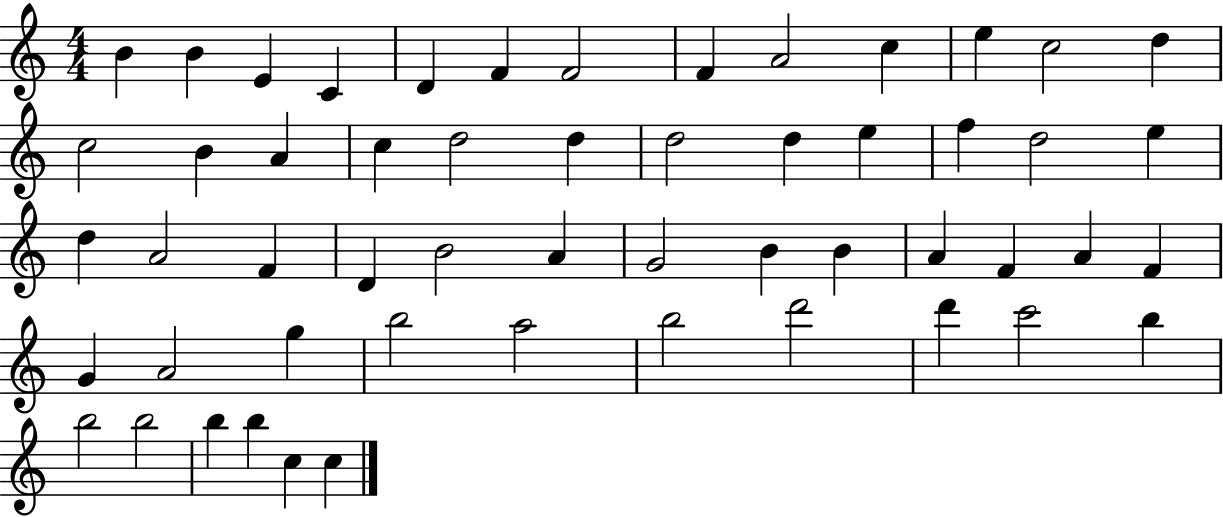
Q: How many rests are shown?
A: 0